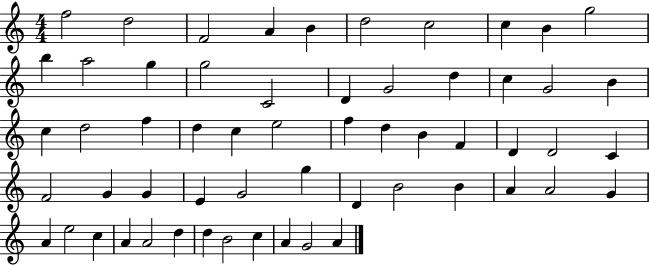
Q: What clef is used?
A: treble